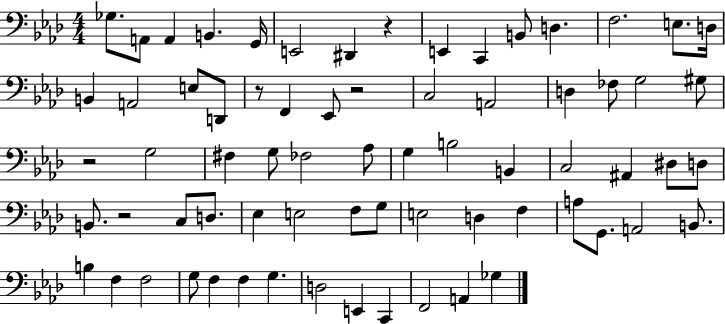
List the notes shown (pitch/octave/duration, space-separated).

Gb3/e. A2/e A2/q B2/q. G2/s E2/h D#2/q R/q E2/q C2/q B2/e D3/q. F3/h. E3/e. D3/s B2/q A2/h E3/e D2/e R/e F2/q Eb2/e R/h C3/h A2/h D3/q Fb3/e G3/h G#3/e R/h G3/h F#3/q G3/e Fb3/h Ab3/e G3/q B3/h B2/q C3/h A#2/q D#3/e D3/e B2/e. R/h C3/e D3/e. Eb3/q E3/h F3/e G3/e E3/h D3/q F3/q A3/e G2/e. A2/h B2/e. B3/q F3/q F3/h G3/e F3/q F3/q G3/q. D3/h E2/q C2/q F2/h A2/q Gb3/q